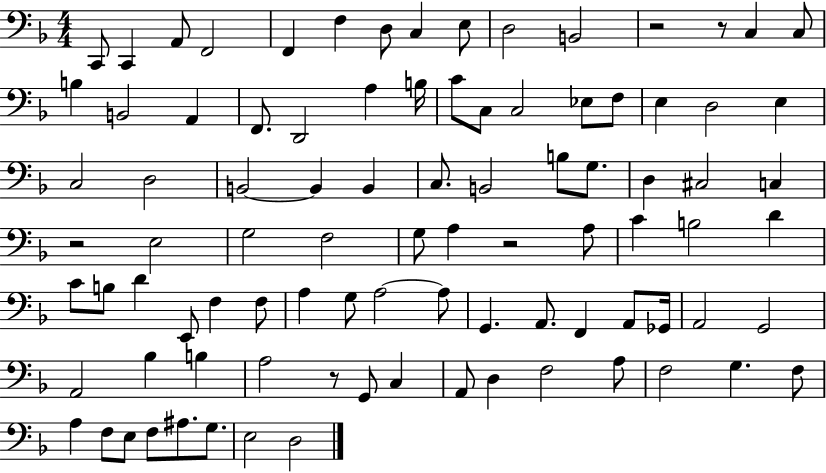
X:1
T:
M:4/4
L:1/8
K:F clef=bass
C,, C,,2 A,, F,,4 | F,,2 F,2 D, C,2 E, | D,4 =B,,4 | z4 z C,2 C, |
=B,2 =B,,4 A,,2 | F,,3/2 D,,4 A,2 =B,/2 | C C, C,4 _E, F, | E,2 D,4 E,2 |
C,4 D,4 | =B,,4- =B,,2 =B,,2 | C,3/2 =B,,4 =B, G,3/2 | D,2 ^C,4 =C,2 |
z4 E,4 | G,4 F,4 | G, A,2 z4 A, | C2 =B,4 D2 |
C =B, D2 E,, F,2 F, | A,2 G, A,4- A, | G,,3 A,,3/2 F,,2 A,, _G,,/2 | A,,4 G,,4 |
A,,4 B,2 =B,2 | A,4 z G,, C,2 | A,, D,2 F,4 A, | F,4 G,3 F, |
A,2 F, E, F, ^A,3/2 G,3/2 | E,4 D,4 |]